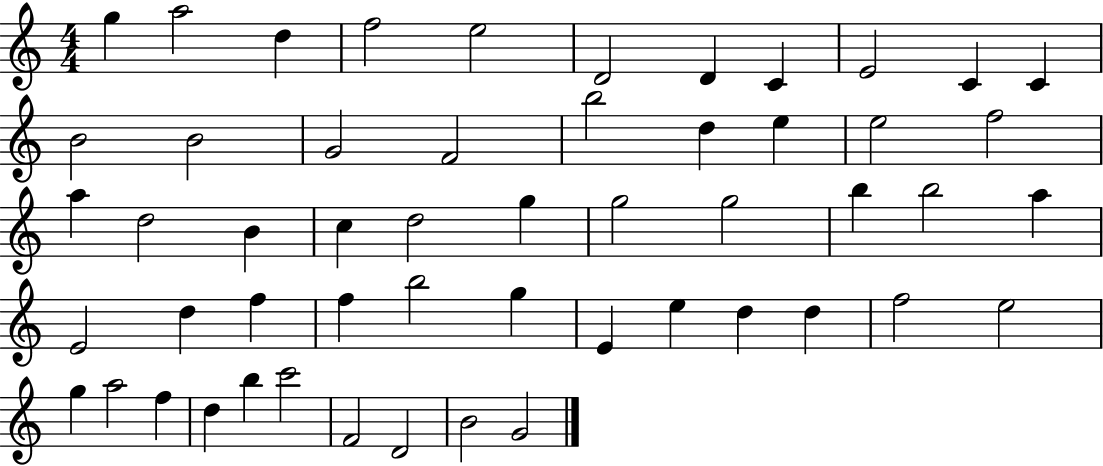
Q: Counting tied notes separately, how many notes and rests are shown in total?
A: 53